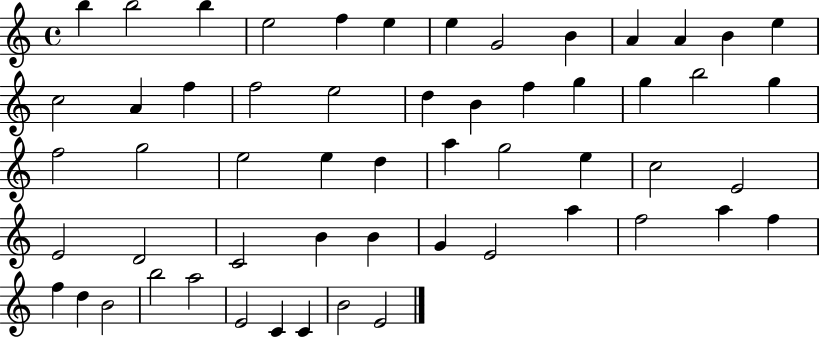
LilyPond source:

{
  \clef treble
  \time 4/4
  \defaultTimeSignature
  \key c \major
  b''4 b''2 b''4 | e''2 f''4 e''4 | e''4 g'2 b'4 | a'4 a'4 b'4 e''4 | \break c''2 a'4 f''4 | f''2 e''2 | d''4 b'4 f''4 g''4 | g''4 b''2 g''4 | \break f''2 g''2 | e''2 e''4 d''4 | a''4 g''2 e''4 | c''2 e'2 | \break e'2 d'2 | c'2 b'4 b'4 | g'4 e'2 a''4 | f''2 a''4 f''4 | \break f''4 d''4 b'2 | b''2 a''2 | e'2 c'4 c'4 | b'2 e'2 | \break \bar "|."
}